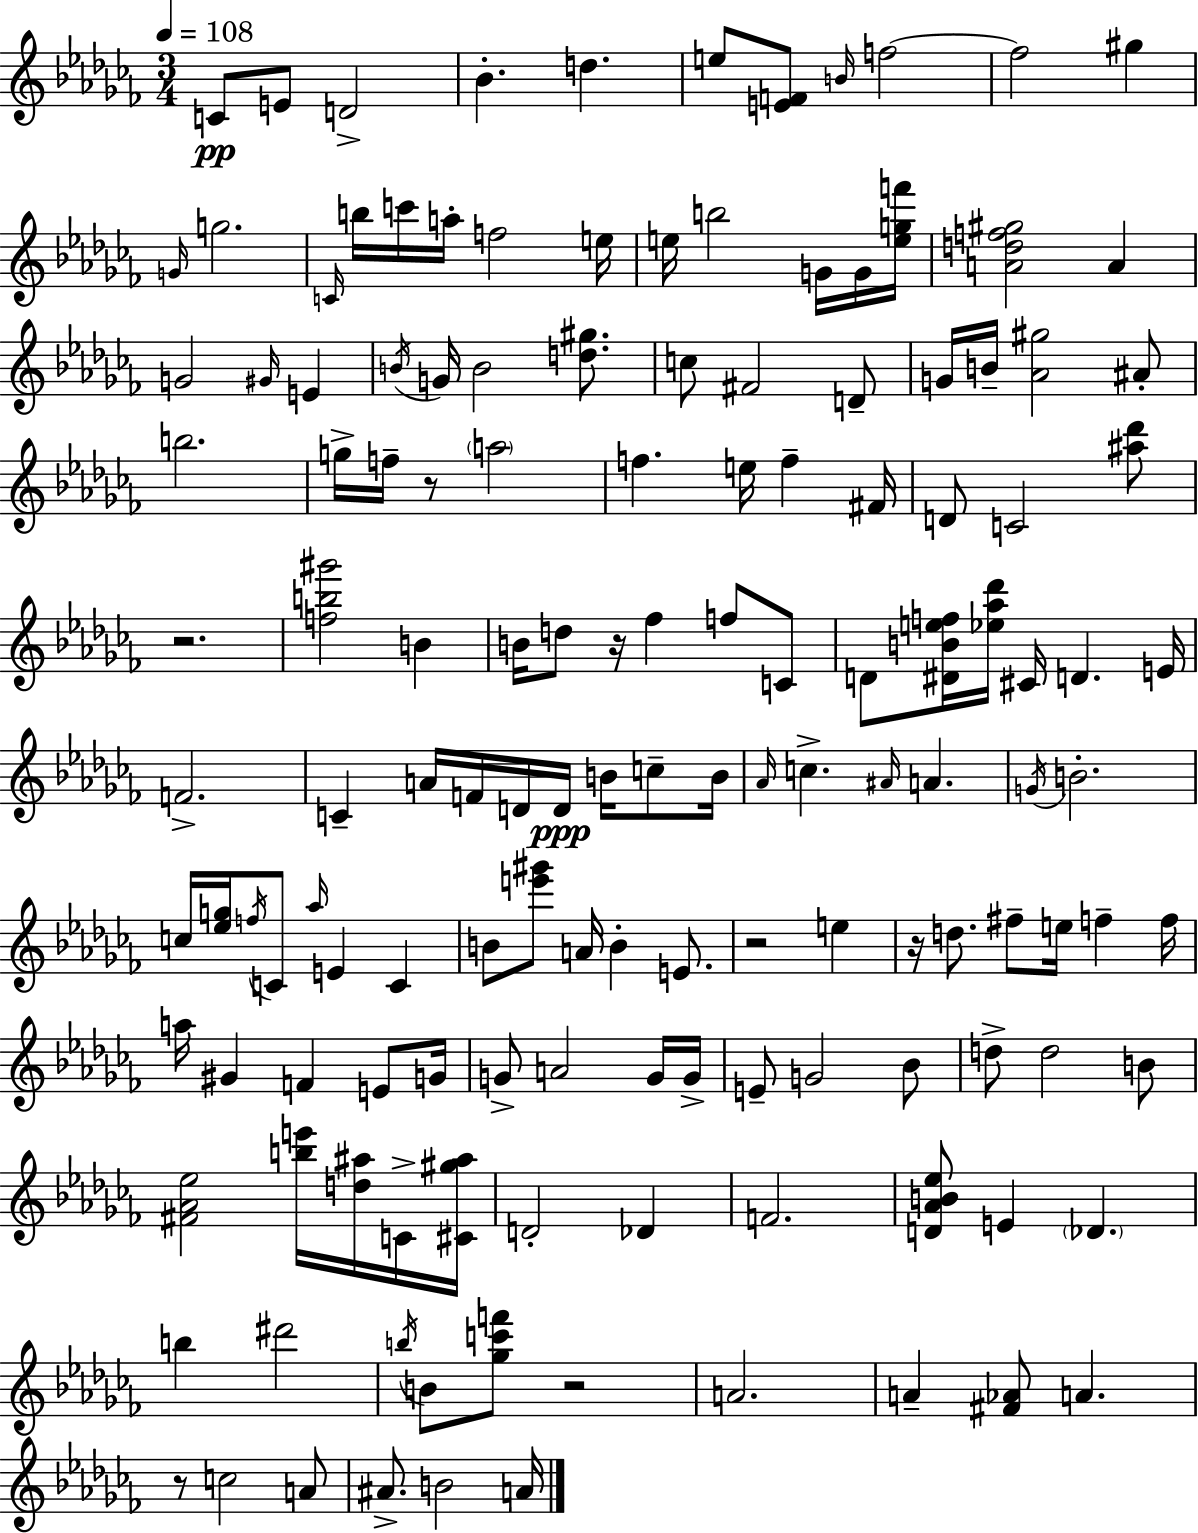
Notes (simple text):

C4/e E4/e D4/h Bb4/q. D5/q. E5/e [E4,F4]/e {B4/s} F5/h F5/h G#5/q {G4/s} G5/h. {C4/s} B5/s C6/s A5/s F5/h E5/s E5/s B5/h G4/s G4/s [E5,G5,F6]/s [A4,D5,F5,G#5]/h A4/q G4/h {G#4/s} E4/q {B4/s} G4/s B4/h [D5,G#5]/e. C5/e F#4/h D4/e G4/s B4/s [Ab4,G#5]/h A#4/e B5/h. G5/s F5/s R/e A5/h F5/q. E5/s F5/q F#4/s D4/e C4/h [A#5,Db6]/e R/h. [F5,B5,G#6]/h B4/q B4/s D5/e R/s Fb5/q F5/e C4/e D4/e [D#4,B4,E5,F5]/s [Eb5,Ab5,Db6]/s C#4/s D4/q. E4/s F4/h. C4/q A4/s F4/s D4/s D4/s B4/s C5/e B4/s {Ab4/s} C5/q. {A#4/s} A4/q. {G4/s} B4/h. C5/s [Eb5,G5]/s {F5/s} C4/e {Ab5/s} E4/q C4/q B4/e [E6,G#6]/e A4/s B4/q E4/e. R/h E5/q R/s D5/e. F#5/e E5/s F5/q F5/s A5/s G#4/q F4/q E4/e G4/s G4/e A4/h G4/s G4/s E4/e G4/h Bb4/e D5/e D5/h B4/e [F#4,Ab4,Eb5]/h [B5,E6]/s [D5,A#5]/s C4/s [C#4,G#5,A#5]/s D4/h Db4/q F4/h. [D4,Ab4,B4,Eb5]/e E4/q Db4/q. B5/q D#6/h {B5/s} B4/e [Gb5,C6,F6]/e R/h A4/h. A4/q [F#4,Ab4]/e A4/q. R/e C5/h A4/e A#4/e. B4/h A4/s